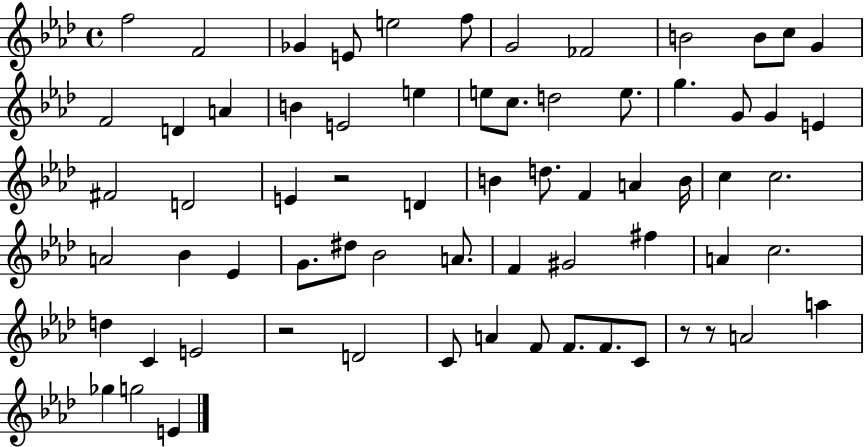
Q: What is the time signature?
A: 4/4